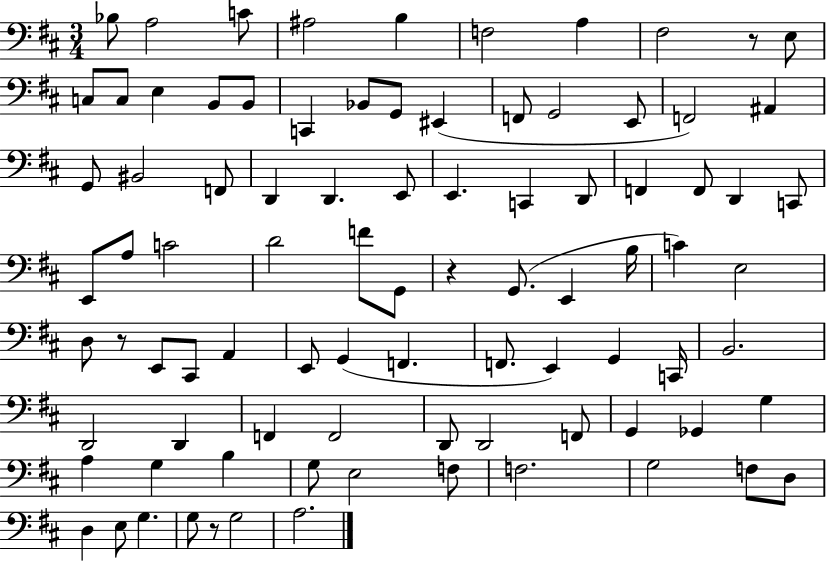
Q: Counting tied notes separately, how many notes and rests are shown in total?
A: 89